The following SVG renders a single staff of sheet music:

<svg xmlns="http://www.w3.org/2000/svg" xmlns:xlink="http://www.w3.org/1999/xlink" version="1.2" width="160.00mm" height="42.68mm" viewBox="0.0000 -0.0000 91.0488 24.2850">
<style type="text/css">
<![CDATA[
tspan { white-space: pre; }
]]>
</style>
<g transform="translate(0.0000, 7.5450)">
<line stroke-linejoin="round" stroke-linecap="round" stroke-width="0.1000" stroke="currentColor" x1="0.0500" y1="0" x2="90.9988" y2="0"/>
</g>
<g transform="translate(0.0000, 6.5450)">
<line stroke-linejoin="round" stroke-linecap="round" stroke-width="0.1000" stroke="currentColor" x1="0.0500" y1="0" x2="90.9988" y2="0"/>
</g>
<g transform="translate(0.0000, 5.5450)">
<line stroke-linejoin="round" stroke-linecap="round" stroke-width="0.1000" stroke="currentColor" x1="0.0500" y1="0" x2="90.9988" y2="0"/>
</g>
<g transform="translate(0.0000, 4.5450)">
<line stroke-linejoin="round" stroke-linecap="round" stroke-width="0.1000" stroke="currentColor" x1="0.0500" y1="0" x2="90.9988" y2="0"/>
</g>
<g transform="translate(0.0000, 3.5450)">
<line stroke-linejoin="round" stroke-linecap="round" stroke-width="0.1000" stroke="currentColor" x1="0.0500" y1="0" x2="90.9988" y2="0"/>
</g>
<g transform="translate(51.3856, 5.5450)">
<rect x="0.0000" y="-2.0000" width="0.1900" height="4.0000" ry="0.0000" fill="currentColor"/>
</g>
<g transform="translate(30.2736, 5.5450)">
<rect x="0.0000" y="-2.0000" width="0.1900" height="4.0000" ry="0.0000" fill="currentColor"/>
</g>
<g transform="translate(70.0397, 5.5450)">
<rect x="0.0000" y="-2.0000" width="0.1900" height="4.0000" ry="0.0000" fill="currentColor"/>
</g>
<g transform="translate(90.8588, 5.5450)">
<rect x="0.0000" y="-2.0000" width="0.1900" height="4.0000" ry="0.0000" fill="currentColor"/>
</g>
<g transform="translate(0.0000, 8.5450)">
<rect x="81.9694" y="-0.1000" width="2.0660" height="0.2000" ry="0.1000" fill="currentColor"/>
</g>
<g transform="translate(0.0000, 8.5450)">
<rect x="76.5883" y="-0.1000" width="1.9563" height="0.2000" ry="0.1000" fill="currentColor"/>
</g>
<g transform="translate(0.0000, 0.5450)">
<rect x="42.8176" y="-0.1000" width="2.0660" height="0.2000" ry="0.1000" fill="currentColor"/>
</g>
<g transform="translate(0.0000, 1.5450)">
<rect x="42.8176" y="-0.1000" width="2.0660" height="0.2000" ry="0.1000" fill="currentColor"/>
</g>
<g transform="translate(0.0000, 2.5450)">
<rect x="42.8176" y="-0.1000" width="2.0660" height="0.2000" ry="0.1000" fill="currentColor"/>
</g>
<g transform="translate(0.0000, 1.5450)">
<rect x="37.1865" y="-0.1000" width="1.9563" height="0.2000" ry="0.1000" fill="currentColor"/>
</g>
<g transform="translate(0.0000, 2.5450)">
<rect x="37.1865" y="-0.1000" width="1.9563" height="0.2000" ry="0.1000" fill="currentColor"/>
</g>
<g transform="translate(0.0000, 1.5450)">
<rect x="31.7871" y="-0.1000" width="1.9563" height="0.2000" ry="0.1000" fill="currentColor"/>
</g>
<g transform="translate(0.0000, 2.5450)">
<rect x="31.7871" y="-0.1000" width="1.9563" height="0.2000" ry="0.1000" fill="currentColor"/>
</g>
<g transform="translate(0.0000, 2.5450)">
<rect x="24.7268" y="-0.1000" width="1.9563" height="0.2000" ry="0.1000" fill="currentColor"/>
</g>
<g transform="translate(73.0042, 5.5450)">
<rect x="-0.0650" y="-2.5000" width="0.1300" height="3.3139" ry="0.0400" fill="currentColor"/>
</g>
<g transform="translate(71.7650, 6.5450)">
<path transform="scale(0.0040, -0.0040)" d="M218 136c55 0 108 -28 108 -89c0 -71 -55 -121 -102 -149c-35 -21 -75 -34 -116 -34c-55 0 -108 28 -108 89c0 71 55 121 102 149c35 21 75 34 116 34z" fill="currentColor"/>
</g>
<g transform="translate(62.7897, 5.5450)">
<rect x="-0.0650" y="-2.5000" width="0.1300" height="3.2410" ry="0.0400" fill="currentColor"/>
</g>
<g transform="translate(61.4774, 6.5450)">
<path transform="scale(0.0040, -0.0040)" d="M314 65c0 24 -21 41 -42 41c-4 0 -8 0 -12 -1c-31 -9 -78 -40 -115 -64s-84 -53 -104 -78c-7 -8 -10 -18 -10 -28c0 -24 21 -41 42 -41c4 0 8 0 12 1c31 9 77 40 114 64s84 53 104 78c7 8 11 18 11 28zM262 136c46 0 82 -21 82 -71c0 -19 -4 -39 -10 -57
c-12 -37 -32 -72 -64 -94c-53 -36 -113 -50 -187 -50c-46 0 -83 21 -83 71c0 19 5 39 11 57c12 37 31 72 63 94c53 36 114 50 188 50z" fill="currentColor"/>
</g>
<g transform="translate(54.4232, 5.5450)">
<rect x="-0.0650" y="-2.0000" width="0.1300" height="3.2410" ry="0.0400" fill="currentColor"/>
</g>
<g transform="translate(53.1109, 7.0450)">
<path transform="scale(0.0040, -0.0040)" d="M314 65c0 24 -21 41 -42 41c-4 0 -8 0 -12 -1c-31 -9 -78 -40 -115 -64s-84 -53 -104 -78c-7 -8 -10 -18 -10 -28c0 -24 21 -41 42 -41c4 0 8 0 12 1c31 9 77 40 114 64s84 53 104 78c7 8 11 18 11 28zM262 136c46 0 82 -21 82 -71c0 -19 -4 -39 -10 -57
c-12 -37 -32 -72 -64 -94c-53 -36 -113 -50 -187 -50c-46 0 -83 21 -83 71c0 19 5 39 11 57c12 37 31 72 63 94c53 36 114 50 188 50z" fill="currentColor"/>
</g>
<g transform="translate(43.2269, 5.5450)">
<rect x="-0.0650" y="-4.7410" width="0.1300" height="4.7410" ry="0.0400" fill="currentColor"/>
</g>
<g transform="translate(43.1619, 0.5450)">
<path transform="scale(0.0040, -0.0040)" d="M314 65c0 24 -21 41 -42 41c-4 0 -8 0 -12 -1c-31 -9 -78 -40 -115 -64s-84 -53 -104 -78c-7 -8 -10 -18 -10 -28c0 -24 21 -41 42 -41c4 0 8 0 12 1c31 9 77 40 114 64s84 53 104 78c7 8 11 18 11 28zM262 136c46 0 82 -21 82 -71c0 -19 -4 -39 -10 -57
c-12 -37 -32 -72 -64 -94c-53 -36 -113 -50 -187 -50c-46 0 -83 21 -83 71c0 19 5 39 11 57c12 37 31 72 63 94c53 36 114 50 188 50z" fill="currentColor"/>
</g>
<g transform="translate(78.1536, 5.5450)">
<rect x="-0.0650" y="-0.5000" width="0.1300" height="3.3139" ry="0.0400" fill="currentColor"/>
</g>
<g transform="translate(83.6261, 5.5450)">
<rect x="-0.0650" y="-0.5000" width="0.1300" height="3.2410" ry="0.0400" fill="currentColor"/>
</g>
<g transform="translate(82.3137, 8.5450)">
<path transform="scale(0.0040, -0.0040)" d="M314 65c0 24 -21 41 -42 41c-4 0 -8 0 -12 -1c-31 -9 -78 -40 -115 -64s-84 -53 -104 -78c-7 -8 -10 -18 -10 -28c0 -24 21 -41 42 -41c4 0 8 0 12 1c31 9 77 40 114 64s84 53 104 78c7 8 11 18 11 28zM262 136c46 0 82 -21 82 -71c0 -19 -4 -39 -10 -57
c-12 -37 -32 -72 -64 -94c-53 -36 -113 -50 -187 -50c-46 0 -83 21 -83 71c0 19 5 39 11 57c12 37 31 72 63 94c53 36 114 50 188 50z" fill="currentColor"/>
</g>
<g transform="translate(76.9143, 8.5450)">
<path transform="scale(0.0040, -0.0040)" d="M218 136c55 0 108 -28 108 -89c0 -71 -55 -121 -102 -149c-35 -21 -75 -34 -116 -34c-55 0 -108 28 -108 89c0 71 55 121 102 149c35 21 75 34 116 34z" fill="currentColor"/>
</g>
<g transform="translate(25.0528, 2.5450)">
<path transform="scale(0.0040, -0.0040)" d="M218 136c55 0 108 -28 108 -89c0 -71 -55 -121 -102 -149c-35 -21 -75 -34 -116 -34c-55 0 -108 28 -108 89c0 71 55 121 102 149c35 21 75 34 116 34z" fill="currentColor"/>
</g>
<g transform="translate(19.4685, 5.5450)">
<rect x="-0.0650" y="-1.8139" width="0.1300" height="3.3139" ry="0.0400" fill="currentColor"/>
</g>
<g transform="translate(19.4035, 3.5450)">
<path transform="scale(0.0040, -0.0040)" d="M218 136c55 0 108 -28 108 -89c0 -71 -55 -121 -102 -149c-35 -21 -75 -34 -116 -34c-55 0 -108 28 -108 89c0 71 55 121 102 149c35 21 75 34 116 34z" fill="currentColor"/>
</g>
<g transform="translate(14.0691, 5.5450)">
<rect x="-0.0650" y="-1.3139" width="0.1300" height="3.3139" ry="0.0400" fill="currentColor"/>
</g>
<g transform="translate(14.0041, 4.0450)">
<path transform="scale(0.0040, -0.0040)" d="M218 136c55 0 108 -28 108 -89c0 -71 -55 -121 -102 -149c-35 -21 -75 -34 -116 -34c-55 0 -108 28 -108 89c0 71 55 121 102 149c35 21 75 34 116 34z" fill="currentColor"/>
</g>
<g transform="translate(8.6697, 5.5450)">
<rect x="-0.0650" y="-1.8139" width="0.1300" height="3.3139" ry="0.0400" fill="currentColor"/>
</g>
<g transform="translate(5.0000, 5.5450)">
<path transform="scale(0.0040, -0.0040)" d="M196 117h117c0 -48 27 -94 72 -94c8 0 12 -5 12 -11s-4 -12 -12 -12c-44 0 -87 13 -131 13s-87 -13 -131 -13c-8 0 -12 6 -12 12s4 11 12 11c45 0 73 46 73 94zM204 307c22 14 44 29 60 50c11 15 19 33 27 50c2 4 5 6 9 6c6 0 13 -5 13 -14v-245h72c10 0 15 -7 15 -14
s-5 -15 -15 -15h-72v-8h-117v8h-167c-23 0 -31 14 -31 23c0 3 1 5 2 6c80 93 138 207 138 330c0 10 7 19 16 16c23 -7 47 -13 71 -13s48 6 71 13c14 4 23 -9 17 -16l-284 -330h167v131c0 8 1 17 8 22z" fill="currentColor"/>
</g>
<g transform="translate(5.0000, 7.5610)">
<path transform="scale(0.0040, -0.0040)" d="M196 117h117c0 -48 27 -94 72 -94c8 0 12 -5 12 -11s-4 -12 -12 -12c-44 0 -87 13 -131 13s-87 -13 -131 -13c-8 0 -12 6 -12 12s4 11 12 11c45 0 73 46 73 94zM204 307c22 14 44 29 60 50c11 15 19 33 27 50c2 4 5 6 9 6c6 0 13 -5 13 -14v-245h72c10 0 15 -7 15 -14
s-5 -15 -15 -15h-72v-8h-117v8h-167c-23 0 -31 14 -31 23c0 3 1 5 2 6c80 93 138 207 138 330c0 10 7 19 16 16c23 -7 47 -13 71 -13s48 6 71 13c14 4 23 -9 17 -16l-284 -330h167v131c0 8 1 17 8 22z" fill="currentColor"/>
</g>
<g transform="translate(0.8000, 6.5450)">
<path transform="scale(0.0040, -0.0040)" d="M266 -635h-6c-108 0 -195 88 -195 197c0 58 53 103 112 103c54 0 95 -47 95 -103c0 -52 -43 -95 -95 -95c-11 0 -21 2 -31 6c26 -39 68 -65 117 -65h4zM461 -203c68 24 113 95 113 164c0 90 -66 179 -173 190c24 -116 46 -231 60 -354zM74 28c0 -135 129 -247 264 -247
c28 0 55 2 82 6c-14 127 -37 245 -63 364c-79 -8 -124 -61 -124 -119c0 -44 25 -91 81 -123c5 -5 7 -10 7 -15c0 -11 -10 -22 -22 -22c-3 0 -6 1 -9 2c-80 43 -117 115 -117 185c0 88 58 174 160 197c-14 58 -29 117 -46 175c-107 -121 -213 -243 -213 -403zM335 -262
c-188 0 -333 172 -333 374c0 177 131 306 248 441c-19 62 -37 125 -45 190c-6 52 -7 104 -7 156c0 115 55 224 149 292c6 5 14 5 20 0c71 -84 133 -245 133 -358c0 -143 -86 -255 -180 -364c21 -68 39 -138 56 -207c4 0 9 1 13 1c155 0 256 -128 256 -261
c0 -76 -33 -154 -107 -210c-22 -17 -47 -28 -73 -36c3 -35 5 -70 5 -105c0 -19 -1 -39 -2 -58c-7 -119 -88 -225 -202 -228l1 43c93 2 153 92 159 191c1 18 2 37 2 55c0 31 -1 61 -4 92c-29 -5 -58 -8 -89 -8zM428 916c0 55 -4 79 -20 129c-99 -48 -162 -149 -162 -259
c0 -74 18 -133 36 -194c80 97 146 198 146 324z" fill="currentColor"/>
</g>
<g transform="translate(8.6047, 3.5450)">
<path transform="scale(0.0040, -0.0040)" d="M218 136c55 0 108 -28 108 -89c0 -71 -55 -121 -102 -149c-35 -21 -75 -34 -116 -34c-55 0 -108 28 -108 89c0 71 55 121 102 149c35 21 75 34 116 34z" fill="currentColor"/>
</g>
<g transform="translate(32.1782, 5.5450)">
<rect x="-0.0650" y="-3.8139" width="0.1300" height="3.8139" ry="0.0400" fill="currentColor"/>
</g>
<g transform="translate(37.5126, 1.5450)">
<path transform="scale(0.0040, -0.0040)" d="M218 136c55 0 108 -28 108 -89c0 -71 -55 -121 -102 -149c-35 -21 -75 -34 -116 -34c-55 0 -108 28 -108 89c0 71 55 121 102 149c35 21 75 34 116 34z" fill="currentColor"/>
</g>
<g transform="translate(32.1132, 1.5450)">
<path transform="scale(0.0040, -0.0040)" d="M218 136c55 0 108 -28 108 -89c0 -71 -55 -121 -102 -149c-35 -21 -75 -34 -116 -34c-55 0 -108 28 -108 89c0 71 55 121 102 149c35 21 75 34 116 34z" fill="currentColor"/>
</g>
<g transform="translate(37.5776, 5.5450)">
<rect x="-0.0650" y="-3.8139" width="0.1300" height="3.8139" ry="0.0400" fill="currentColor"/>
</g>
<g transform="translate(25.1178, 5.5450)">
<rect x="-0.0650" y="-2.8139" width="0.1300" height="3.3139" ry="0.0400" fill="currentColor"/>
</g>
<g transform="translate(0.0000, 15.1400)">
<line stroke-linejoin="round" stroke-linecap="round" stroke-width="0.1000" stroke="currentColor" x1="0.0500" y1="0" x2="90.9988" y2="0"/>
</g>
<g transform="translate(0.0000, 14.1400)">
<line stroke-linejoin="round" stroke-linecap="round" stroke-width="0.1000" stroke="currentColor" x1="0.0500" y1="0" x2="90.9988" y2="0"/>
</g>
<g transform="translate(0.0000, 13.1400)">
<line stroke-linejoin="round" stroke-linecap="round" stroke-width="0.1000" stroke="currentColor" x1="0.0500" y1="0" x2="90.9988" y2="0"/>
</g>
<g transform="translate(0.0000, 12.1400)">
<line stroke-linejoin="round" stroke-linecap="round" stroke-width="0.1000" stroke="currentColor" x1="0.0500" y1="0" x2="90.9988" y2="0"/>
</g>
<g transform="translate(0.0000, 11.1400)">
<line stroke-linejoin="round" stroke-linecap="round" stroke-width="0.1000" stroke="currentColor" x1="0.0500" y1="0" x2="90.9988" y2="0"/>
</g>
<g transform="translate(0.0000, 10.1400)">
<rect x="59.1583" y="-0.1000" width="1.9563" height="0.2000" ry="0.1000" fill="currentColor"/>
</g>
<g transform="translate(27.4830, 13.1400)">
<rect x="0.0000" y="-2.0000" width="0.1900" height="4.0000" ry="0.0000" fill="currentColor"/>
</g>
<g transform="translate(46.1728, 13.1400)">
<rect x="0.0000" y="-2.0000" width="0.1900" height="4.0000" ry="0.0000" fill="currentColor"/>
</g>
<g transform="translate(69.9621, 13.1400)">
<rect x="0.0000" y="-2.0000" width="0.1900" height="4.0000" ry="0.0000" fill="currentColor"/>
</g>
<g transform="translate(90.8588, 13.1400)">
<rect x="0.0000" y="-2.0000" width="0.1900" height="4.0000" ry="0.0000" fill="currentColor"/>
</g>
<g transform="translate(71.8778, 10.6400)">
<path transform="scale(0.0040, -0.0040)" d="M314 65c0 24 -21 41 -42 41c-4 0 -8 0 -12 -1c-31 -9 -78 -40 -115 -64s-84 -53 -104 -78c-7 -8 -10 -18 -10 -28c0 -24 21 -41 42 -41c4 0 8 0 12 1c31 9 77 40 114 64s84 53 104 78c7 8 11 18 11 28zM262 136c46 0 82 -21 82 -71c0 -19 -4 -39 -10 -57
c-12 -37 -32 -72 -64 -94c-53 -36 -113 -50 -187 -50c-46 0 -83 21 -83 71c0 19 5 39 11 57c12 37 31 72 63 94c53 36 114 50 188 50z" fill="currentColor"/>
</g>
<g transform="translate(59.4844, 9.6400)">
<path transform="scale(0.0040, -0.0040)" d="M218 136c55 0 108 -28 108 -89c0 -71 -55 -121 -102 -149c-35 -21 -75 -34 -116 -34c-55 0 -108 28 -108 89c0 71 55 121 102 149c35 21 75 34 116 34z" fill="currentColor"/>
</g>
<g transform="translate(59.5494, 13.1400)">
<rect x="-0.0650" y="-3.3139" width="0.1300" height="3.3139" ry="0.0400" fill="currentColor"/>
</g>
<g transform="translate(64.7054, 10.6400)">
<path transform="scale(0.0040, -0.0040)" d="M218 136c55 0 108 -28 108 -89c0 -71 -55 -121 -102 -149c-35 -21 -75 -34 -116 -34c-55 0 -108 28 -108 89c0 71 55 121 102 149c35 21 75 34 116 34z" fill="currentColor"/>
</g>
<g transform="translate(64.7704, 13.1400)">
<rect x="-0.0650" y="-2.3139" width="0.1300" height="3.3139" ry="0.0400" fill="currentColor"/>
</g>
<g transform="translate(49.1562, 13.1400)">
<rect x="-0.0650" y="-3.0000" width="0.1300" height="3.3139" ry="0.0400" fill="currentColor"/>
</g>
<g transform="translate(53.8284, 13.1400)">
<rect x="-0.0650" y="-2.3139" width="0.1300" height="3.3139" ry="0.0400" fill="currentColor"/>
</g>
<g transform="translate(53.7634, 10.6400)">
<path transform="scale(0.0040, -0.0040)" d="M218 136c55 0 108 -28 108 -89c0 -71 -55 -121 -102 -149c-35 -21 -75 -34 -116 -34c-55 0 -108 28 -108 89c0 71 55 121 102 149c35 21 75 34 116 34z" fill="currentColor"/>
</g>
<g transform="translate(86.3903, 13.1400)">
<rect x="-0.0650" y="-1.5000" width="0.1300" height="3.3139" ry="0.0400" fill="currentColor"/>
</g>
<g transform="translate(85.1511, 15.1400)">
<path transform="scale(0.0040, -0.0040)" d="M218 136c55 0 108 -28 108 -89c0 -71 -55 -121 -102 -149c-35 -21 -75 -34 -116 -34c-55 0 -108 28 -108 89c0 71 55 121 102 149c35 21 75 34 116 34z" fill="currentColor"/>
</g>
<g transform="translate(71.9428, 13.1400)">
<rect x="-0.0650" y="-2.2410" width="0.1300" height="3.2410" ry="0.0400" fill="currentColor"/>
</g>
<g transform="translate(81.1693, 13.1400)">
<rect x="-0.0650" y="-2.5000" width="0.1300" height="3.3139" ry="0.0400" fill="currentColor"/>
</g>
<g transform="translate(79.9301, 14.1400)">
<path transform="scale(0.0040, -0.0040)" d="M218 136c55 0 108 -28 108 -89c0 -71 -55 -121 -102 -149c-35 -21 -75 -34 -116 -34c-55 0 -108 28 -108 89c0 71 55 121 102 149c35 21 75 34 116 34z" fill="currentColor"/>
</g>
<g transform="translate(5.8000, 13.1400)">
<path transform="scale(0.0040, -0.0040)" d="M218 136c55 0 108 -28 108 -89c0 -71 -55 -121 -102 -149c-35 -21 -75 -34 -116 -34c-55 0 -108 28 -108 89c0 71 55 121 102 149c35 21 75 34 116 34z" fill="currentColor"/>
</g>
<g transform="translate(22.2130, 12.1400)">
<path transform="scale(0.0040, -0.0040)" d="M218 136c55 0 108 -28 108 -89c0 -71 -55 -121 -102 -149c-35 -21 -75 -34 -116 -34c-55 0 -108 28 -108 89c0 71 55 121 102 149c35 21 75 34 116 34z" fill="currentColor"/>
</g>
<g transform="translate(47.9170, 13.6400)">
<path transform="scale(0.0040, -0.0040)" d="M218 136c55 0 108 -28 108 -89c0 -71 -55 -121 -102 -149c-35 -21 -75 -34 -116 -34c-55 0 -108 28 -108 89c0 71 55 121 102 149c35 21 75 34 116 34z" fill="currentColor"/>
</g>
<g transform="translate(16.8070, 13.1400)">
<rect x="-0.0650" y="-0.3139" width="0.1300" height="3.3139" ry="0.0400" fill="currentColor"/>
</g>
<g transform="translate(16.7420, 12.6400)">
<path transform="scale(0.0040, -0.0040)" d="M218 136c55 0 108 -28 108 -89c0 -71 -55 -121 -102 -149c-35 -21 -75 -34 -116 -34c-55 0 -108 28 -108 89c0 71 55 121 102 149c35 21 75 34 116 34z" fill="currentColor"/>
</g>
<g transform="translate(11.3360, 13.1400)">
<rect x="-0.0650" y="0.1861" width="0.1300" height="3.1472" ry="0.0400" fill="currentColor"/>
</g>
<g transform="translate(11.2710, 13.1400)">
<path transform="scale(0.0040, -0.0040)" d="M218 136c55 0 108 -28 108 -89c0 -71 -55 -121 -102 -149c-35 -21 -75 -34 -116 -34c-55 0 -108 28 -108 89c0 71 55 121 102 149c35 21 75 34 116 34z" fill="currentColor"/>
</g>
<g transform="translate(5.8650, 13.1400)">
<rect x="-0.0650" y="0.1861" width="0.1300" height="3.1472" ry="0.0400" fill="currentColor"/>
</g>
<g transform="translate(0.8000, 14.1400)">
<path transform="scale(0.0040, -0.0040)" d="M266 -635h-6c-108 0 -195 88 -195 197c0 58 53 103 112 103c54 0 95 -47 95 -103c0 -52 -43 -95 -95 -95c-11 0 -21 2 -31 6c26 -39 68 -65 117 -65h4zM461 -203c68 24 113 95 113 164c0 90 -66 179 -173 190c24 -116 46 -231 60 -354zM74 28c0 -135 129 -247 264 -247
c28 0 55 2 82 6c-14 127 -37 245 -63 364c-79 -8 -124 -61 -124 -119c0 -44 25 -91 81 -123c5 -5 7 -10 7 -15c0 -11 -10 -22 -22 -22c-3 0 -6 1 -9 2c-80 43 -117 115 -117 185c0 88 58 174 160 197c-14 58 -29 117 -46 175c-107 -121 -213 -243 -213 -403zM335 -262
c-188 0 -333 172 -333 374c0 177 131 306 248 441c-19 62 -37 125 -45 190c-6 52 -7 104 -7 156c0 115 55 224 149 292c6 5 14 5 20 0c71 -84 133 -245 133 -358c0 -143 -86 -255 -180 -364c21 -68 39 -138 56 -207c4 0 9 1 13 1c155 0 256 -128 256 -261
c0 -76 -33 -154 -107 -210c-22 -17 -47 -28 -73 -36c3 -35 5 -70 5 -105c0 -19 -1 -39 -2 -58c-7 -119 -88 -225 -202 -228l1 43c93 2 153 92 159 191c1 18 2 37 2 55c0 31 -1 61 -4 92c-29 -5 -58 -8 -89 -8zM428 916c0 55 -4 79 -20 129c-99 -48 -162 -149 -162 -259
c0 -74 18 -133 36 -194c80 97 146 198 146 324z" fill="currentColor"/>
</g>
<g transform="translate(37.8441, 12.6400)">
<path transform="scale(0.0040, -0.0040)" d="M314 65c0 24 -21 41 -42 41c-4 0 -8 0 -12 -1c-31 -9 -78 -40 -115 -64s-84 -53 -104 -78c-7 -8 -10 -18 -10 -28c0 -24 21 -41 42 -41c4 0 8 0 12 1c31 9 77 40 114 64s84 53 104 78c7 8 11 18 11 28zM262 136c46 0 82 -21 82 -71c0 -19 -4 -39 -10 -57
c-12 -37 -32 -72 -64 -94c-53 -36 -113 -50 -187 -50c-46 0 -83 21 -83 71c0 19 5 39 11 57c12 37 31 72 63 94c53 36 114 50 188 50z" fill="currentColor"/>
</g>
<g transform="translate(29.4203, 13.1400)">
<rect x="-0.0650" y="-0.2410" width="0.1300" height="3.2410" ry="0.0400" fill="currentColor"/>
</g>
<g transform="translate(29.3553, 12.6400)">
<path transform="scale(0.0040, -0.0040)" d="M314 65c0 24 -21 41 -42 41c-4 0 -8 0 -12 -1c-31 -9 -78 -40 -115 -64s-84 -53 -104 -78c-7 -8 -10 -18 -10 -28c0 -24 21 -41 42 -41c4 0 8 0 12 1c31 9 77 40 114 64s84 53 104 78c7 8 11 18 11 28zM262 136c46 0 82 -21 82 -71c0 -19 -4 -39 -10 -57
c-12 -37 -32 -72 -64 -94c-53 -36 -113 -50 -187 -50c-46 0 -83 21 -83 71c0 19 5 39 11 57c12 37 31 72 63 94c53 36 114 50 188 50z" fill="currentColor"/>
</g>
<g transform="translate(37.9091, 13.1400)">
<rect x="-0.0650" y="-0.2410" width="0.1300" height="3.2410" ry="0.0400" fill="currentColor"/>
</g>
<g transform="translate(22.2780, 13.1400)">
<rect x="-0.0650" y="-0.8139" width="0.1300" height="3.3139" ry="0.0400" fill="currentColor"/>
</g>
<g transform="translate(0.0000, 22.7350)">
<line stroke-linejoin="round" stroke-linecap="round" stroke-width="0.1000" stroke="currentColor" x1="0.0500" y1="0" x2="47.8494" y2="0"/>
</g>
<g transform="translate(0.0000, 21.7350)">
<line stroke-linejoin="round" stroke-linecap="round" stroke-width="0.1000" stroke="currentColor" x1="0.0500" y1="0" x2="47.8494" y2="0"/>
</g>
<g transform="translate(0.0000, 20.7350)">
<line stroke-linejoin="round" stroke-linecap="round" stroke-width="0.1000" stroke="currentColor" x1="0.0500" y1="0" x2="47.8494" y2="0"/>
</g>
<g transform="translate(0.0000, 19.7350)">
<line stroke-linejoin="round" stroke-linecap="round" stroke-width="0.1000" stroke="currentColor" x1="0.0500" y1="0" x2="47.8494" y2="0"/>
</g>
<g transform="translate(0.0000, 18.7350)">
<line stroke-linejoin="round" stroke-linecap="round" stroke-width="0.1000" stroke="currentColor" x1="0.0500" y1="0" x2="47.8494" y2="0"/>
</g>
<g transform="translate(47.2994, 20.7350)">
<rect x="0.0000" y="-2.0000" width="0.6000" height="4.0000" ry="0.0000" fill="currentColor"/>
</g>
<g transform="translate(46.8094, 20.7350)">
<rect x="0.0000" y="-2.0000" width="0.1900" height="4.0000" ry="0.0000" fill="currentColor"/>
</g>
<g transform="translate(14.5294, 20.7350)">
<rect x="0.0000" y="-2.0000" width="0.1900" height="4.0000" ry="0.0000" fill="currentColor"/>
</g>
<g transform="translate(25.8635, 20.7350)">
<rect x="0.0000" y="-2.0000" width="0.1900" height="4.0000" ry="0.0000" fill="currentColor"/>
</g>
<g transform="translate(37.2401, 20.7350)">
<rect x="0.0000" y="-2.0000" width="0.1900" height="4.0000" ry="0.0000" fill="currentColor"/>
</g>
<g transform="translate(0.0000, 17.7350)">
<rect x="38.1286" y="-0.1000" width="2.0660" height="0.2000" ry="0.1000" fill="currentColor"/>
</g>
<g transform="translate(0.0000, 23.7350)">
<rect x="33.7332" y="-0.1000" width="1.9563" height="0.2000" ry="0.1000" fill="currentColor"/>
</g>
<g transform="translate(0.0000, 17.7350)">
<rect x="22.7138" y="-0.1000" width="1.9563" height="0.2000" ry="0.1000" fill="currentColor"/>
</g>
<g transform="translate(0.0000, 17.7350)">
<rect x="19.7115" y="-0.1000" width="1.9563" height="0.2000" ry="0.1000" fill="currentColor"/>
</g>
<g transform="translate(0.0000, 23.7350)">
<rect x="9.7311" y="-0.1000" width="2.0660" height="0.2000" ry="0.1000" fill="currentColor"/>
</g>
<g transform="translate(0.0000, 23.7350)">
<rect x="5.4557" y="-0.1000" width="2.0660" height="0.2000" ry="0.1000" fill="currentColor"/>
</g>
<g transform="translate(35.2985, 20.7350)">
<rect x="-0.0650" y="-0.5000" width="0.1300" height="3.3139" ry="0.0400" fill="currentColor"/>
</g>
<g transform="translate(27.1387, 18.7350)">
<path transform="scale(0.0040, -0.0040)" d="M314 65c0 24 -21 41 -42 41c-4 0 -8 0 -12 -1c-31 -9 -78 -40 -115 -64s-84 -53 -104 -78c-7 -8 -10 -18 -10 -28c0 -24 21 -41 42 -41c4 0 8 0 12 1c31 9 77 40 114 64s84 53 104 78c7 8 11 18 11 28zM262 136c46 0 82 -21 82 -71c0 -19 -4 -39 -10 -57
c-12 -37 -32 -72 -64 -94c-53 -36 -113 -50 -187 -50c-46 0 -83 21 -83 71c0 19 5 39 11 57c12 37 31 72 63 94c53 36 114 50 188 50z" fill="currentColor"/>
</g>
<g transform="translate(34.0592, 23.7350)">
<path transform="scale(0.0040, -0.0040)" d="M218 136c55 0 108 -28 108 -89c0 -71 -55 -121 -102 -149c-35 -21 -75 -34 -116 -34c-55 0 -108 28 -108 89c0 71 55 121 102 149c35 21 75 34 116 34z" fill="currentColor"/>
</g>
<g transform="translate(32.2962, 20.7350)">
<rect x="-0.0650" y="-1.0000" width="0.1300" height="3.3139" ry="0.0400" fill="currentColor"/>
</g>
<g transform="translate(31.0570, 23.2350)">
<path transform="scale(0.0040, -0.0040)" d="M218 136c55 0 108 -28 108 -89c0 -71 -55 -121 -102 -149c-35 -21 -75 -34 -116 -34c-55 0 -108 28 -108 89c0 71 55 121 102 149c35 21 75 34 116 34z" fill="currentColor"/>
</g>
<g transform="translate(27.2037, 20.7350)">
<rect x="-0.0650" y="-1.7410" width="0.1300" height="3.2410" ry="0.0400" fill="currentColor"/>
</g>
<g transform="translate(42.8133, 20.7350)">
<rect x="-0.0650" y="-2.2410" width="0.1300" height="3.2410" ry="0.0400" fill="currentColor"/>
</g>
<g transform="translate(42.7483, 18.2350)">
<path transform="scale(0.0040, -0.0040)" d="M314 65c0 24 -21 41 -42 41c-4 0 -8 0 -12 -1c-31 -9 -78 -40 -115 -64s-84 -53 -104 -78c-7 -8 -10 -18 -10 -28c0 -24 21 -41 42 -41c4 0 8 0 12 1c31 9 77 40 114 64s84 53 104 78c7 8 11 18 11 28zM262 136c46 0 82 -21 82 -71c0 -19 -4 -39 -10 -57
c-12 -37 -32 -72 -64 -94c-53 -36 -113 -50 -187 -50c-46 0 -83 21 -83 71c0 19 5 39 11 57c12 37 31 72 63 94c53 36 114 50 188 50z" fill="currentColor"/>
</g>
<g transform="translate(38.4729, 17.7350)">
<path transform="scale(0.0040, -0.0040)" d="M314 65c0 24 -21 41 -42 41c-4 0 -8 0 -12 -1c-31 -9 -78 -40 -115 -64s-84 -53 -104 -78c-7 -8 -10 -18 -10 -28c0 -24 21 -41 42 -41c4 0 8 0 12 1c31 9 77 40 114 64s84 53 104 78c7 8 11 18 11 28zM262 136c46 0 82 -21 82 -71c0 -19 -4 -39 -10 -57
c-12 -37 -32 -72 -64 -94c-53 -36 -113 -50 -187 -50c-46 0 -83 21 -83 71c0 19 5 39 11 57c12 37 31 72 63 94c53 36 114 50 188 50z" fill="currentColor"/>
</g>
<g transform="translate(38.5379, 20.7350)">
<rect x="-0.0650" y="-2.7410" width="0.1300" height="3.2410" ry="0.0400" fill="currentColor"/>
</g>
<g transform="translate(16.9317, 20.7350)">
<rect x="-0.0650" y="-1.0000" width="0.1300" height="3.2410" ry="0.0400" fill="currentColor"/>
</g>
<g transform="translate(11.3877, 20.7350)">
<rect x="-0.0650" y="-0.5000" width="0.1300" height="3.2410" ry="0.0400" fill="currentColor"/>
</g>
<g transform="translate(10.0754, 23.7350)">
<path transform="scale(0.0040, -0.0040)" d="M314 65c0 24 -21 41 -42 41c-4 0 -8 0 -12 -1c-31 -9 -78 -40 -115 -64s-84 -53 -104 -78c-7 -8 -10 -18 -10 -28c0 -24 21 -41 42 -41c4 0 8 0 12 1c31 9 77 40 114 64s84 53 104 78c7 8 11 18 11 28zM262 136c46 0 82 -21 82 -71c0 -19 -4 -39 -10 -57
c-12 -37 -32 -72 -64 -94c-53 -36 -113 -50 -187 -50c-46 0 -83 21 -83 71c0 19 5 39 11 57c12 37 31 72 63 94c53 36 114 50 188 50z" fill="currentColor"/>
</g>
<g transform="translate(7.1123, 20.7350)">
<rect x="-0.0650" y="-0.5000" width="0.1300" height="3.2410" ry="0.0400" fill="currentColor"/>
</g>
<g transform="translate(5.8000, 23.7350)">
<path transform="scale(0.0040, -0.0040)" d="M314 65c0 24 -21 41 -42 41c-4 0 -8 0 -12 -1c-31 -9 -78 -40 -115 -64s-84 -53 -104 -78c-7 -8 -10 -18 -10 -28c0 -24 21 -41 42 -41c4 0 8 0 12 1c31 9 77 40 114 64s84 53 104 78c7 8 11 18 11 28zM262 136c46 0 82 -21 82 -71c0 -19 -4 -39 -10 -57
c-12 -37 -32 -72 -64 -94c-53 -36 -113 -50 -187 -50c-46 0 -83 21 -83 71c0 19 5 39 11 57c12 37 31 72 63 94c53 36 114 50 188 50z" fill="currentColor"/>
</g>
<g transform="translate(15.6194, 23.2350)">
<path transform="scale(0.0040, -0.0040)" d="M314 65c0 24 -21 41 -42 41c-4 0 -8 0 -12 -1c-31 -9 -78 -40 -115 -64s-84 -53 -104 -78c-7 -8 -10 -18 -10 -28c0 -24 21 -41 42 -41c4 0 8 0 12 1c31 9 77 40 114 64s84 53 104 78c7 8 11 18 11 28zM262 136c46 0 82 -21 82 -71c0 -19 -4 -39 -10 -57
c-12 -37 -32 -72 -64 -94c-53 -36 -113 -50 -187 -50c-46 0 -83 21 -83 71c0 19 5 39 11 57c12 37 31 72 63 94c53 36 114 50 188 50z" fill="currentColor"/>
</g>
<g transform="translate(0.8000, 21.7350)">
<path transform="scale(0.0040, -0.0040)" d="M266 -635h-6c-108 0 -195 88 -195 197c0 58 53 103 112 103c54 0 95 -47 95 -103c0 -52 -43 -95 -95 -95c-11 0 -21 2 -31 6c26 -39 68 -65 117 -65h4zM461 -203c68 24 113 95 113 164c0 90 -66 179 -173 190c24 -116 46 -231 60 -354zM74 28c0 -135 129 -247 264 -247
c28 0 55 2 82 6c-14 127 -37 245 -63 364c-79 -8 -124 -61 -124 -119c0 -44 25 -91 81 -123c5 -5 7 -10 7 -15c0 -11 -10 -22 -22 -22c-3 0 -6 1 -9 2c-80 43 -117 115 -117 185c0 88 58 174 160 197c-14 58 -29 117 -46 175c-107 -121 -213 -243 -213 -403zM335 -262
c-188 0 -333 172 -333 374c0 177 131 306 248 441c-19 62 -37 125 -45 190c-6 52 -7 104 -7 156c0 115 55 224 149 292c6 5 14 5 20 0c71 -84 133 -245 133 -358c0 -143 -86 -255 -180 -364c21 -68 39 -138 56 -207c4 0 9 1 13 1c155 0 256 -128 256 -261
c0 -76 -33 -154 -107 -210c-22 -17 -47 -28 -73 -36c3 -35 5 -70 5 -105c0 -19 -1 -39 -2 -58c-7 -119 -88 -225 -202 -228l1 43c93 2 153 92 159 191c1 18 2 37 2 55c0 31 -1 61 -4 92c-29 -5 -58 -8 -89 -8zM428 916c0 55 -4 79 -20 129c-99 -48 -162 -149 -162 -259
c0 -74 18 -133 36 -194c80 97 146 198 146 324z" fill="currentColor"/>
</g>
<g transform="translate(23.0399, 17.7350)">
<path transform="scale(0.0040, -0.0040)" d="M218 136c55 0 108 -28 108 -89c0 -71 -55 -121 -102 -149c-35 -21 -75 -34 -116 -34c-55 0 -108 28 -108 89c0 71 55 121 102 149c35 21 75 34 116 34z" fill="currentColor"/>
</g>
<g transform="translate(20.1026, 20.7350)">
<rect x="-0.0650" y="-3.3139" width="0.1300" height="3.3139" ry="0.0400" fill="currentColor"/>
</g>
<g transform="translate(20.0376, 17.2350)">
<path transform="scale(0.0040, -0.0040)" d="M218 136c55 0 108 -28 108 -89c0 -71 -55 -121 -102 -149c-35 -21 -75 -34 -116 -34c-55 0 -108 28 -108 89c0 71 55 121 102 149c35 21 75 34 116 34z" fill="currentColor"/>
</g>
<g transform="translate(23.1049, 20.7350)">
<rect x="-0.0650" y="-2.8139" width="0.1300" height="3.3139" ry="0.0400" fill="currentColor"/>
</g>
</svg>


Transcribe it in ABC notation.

X:1
T:
M:4/4
L:1/8
K:C
f2 e2 f2 a2 | c'2 c'2 e'4 | F4 G4 | G2 C2 C4 |
B2 B2 c2 d2 | c4 c4 | A2 g2 b2 g2 | g4 G2 E2 |
C4 C4 | D4 b2 a2 | f4 D2 C2 | a4 g4 |]